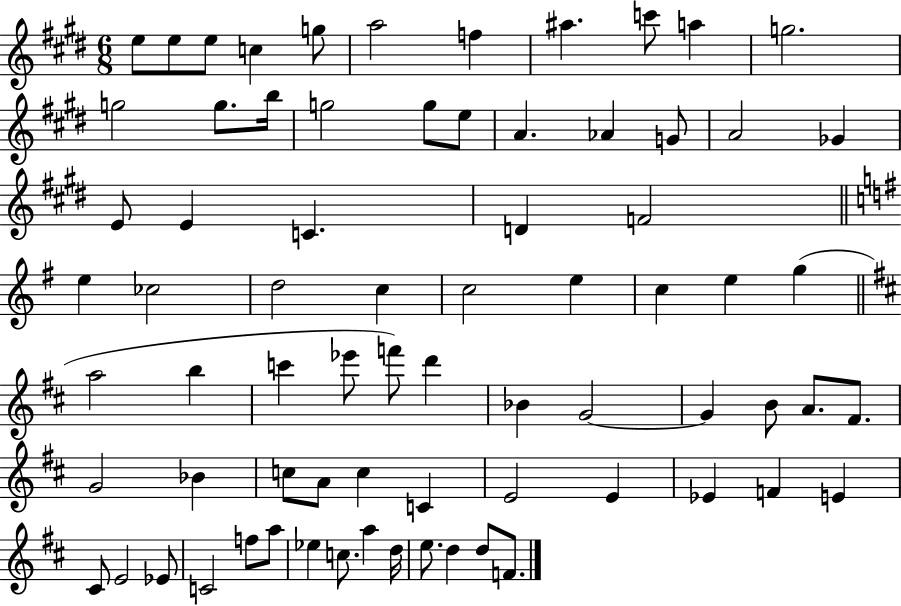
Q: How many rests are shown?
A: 0